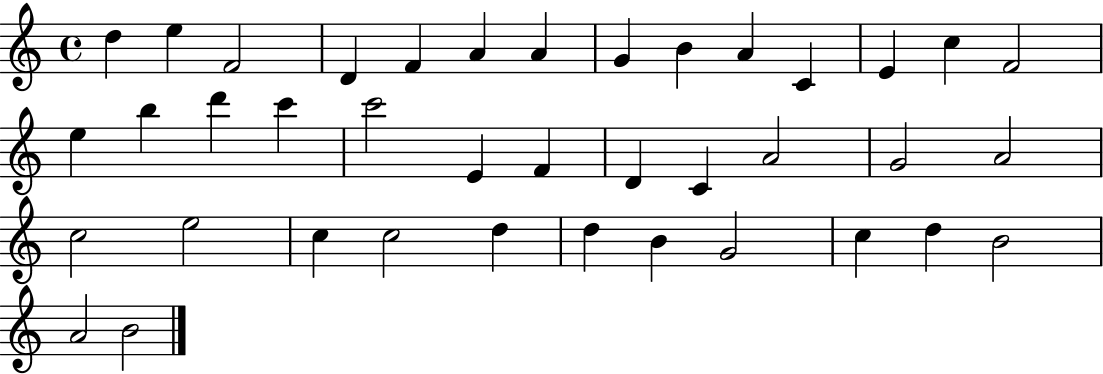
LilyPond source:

{
  \clef treble
  \time 4/4
  \defaultTimeSignature
  \key c \major
  d''4 e''4 f'2 | d'4 f'4 a'4 a'4 | g'4 b'4 a'4 c'4 | e'4 c''4 f'2 | \break e''4 b''4 d'''4 c'''4 | c'''2 e'4 f'4 | d'4 c'4 a'2 | g'2 a'2 | \break c''2 e''2 | c''4 c''2 d''4 | d''4 b'4 g'2 | c''4 d''4 b'2 | \break a'2 b'2 | \bar "|."
}